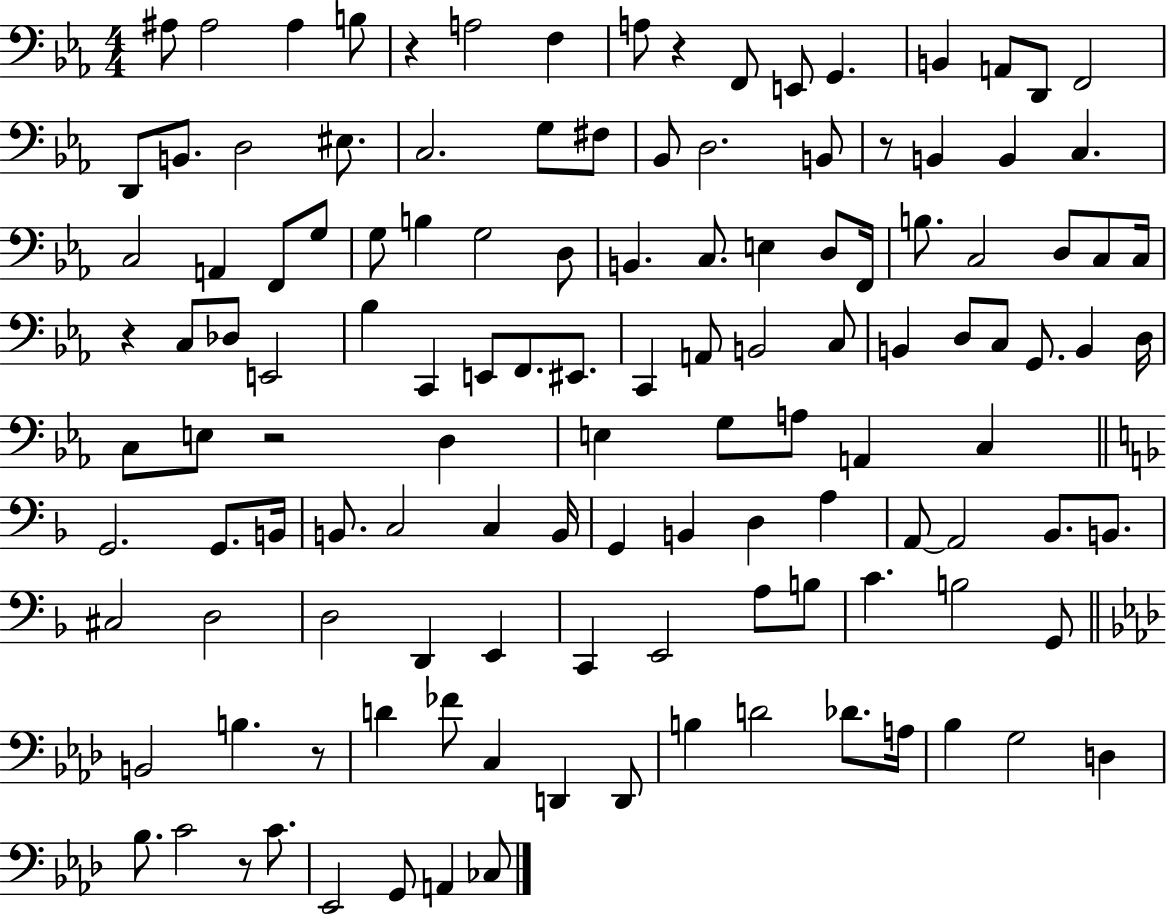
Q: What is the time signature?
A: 4/4